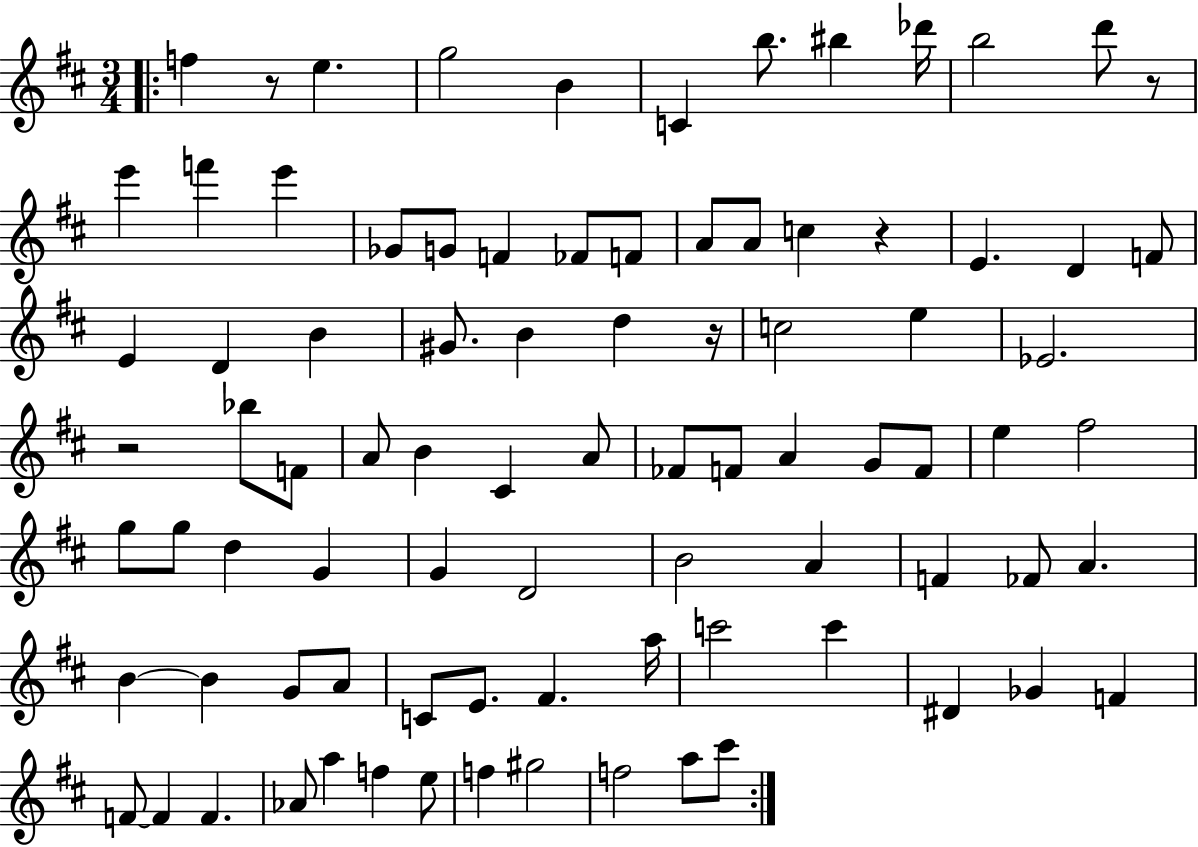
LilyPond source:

{
  \clef treble
  \numericTimeSignature
  \time 3/4
  \key d \major
  \repeat volta 2 { \bar ".|:" f''4 r8 e''4. | g''2 b'4 | c'4 b''8. bis''4 des'''16 | b''2 d'''8 r8 | \break e'''4 f'''4 e'''4 | ges'8 g'8 f'4 fes'8 f'8 | a'8 a'8 c''4 r4 | e'4. d'4 f'8 | \break e'4 d'4 b'4 | gis'8. b'4 d''4 r16 | c''2 e''4 | ees'2. | \break r2 bes''8 f'8 | a'8 b'4 cis'4 a'8 | fes'8 f'8 a'4 g'8 f'8 | e''4 fis''2 | \break g''8 g''8 d''4 g'4 | g'4 d'2 | b'2 a'4 | f'4 fes'8 a'4. | \break b'4~ b'4 g'8 a'8 | c'8 e'8. fis'4. a''16 | c'''2 c'''4 | dis'4 ges'4 f'4 | \break f'8~ f'4 f'4. | aes'8 a''4 f''4 e''8 | f''4 gis''2 | f''2 a''8 cis'''8 | \break }
}